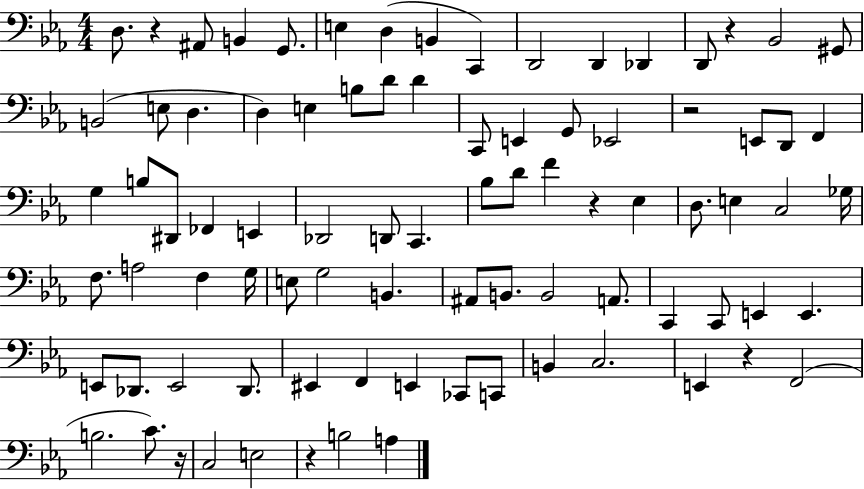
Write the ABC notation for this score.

X:1
T:
M:4/4
L:1/8
K:Eb clef=bass
D,3/2 z2 ^A,, =B,,2 G,,3/2 | =E,2 (D,2 =B,,2 C,,2) | D,,4 D,,2 _D,,2 | D,, z2 B,,4 ^G,, |
(=B,,4 =E, D,3 | D,2) =E,2 =B, D D2 | C,, =E,,2 G,, _E,,4 | z4 =E,, D,, F,,2 |
G,2 =B, ^D,, _F,,2 =E,,2 | _D,,4 =D,, C,,3 | B, D F2 z2 E,2 | D,3/2 =E,2 C,4 _G,/2 |
F,3/2 =A,4 F,2 G,/2 | =E, G,4 =B,,3 | ^A,, =B,,3/2 =B,,4 =A,,3/2 | C,,2 C,, =E,,2 =E,,3 |
=E,, _D,,3/2 =E,,4 _D,,3/2 | ^E,,2 F,,2 =E,,2 _C,, =C,, | =B,,2 C,6 | =E,,2 z2 (F,,4 |
=B,6 C3/2) z/2 | C,4 =E,4 | z2 =B,4 =A,2 |]